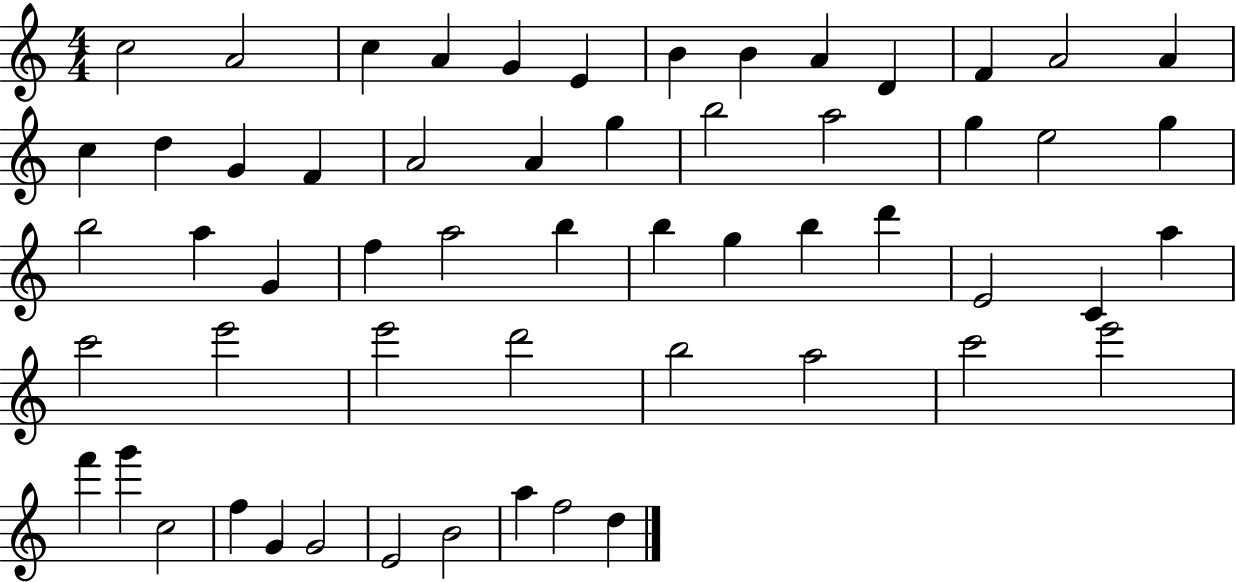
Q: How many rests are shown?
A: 0